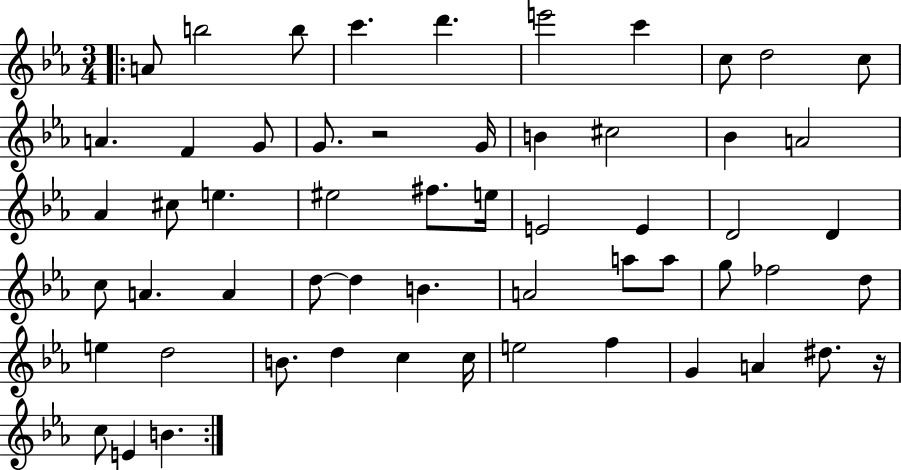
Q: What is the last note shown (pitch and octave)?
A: B4